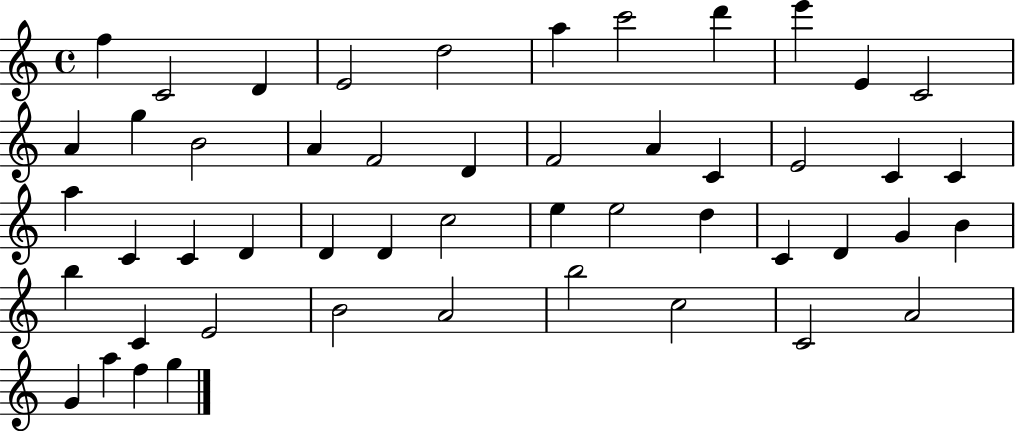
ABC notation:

X:1
T:
M:C
L:1/8
K:C
f2 C4 D2 | E4 d4 | a2 c'4 d'2 | e'2 E2 C4 |
A2 g2 B4 | A2 F4 D2 | F4 A2 C2 | E4 C2 C2 |
a2 C2 C2 D2 | D2 D2 c4 | e2 e4 d2 | C2 D2 G2 B2 |
b2 C2 E4 | B4 A4 | b4 c4 | C4 A4 |
G2 a2 f2 g2 |]